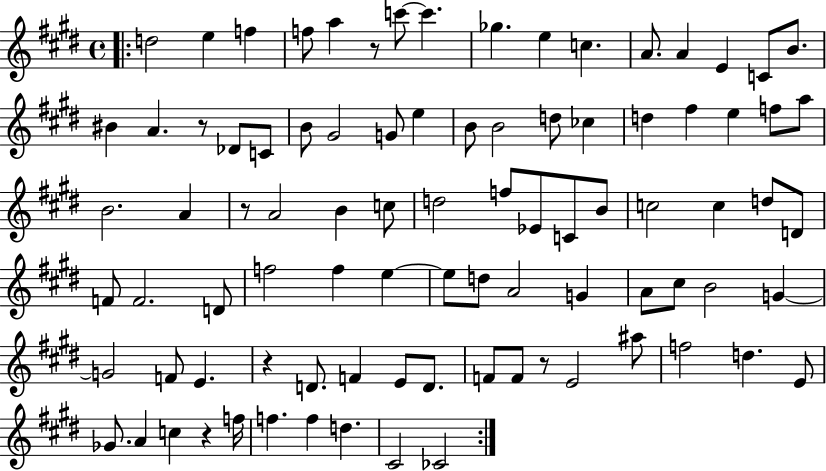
X:1
T:
M:C
L:1/8
K:E
|: =d4 e2 =f2 | =f a2 z =c'- =c'3 | _g3 e2 =c3 | A3/2 A2 E2 =C B3/2 |
^B2 A3 z _D =C | B G4 =G e2 | B B4 =d _c2 | =d2 f2 e2 =f a |
B6 A2 | z A4 B2 =c | =d4 =f _E =C B | =c4 =c2 =d =D |
=F =F6 =D | =f4 =f2 e2- | e =d A4 =G2 | A c B4 =G2- |
=G4 =F E3 | z2 =D3/2 =F2 E =D3/2 | =F =F z E4 ^a | =f4 =d3 E |
_G3/2 A2 =c2 z2 =f/2 | =f3 =f2 =d3 | C4 _C4 :|